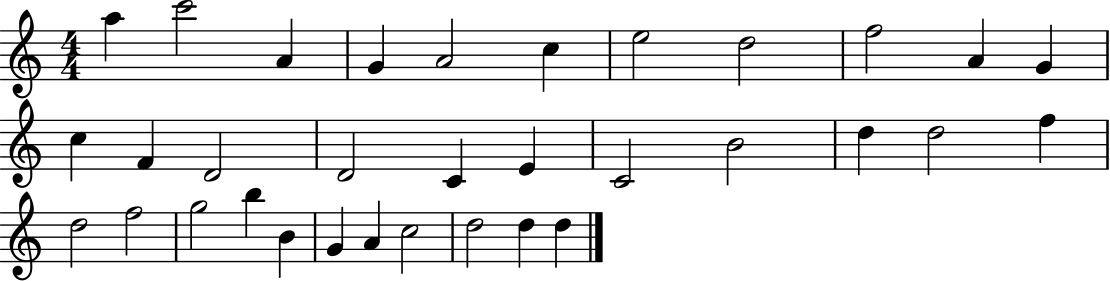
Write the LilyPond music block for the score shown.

{
  \clef treble
  \numericTimeSignature
  \time 4/4
  \key c \major
  a''4 c'''2 a'4 | g'4 a'2 c''4 | e''2 d''2 | f''2 a'4 g'4 | \break c''4 f'4 d'2 | d'2 c'4 e'4 | c'2 b'2 | d''4 d''2 f''4 | \break d''2 f''2 | g''2 b''4 b'4 | g'4 a'4 c''2 | d''2 d''4 d''4 | \break \bar "|."
}